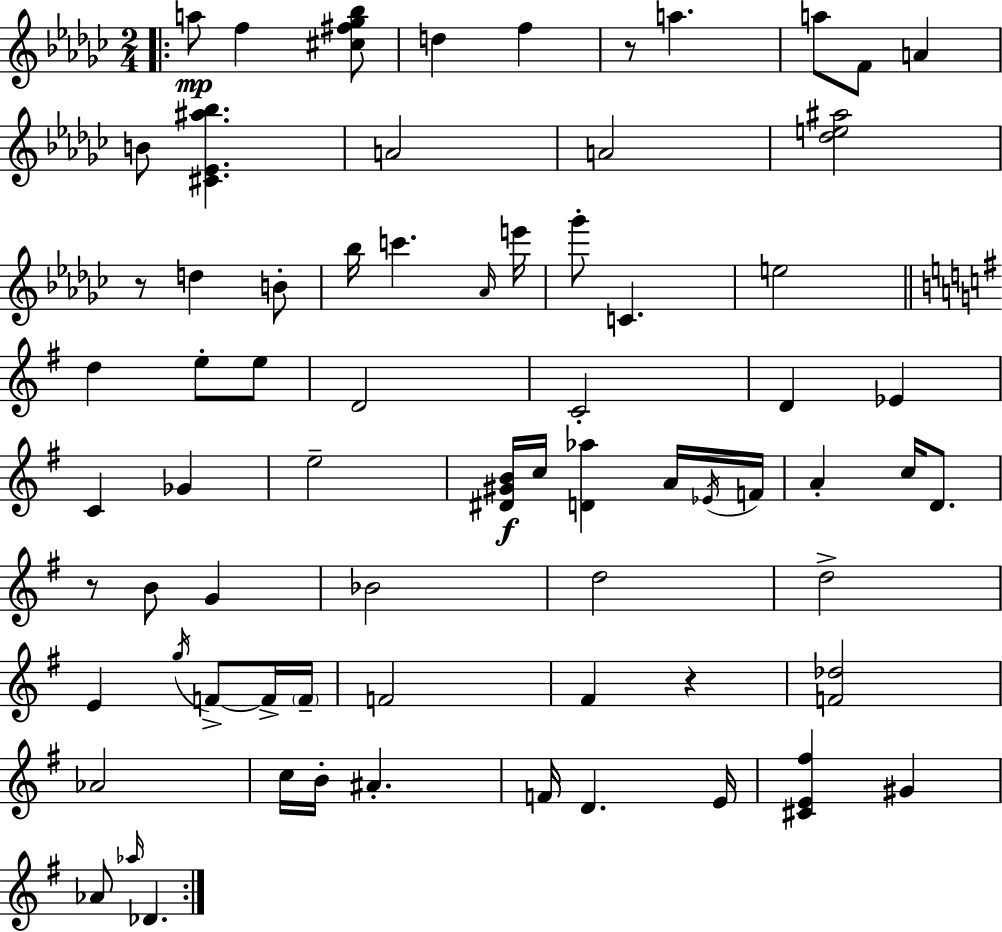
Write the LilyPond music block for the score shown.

{
  \clef treble
  \numericTimeSignature
  \time 2/4
  \key ees \minor
  \repeat volta 2 { \bar ".|:" a''8\mp f''4 <cis'' fis'' ges'' bes''>8 | d''4 f''4 | r8 a''4. | a''8 f'8 a'4 | \break b'8 <cis' ees' ais'' bes''>4. | a'2 | a'2 | <des'' e'' ais''>2 | \break r8 d''4 b'8-. | bes''16 c'''4. \grace { aes'16 } e'''16 | ges'''8-. c'4. | e''2 | \break \bar "||" \break \key g \major d''4 e''8-. e''8 | d'2 | c'2-. | d'4 ees'4 | \break c'4 ges'4 | e''2-- | <dis' gis' b'>16\f c''16 <d' aes''>4 a'16 \acciaccatura { ees'16 } f'16 | a'4-. c''16 d'8. | \break r8 b'8 g'4 | bes'2 | d''2 | d''2-> | \break e'4 \acciaccatura { g''16 } f'8->~ f'16-> \parenthesize f'16-- | f'2 | fis'4 r4 | <f' des''>2 | \break aes'2 | c''16 b'16-. ais'4.-. | f'16 d'4. e'16 | <cis' e' fis''>4 gis'4 | \break aes'8 \grace { aes''16 } des'4. | }
}